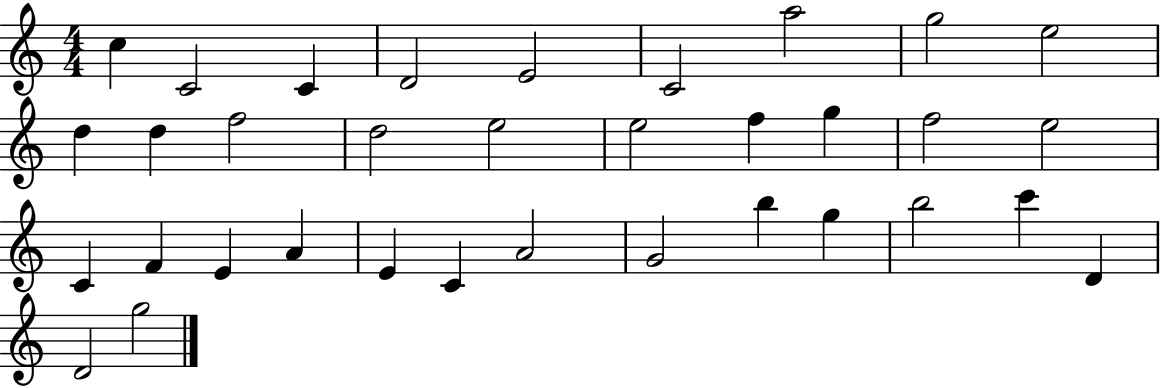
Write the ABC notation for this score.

X:1
T:
M:4/4
L:1/8
K:C
c2 C4 C2 | D4 E4 | C4 a4 | g4 e4 |
d2 d2 f4 | d4 e4 | e4 f2 g2 | f4 e4 |
C2 F2 E2 A2 | E2 C2 A4 | G4 b2 g2 | b4 c'2 D2 |
D4 g4 |]